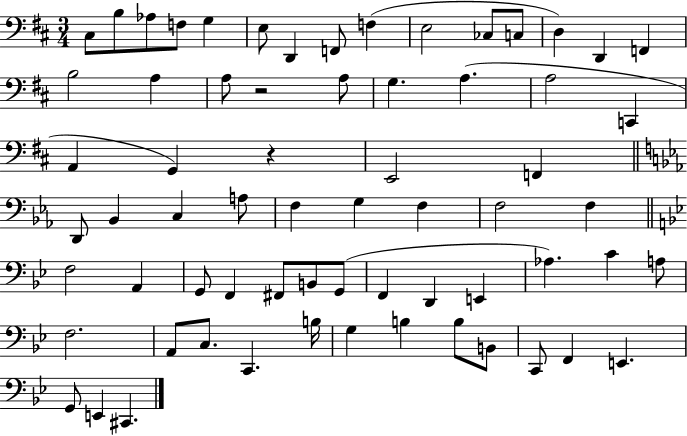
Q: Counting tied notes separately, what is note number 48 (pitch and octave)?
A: C4